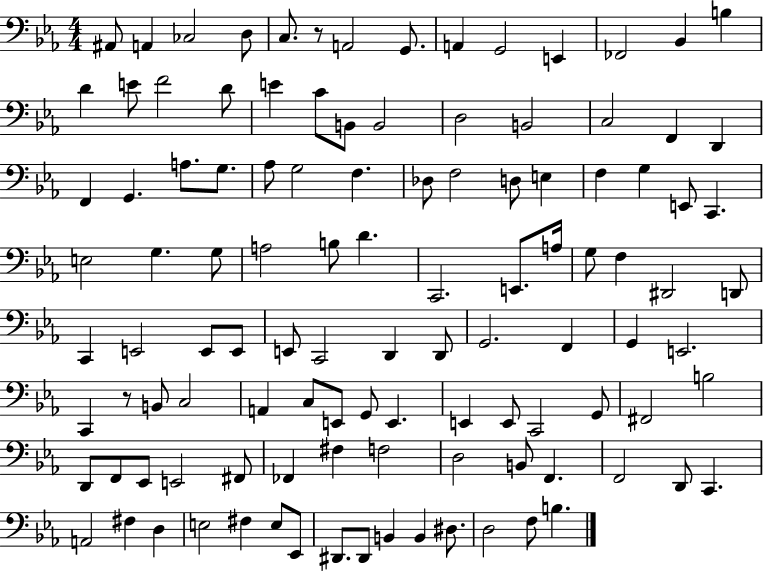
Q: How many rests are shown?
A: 2